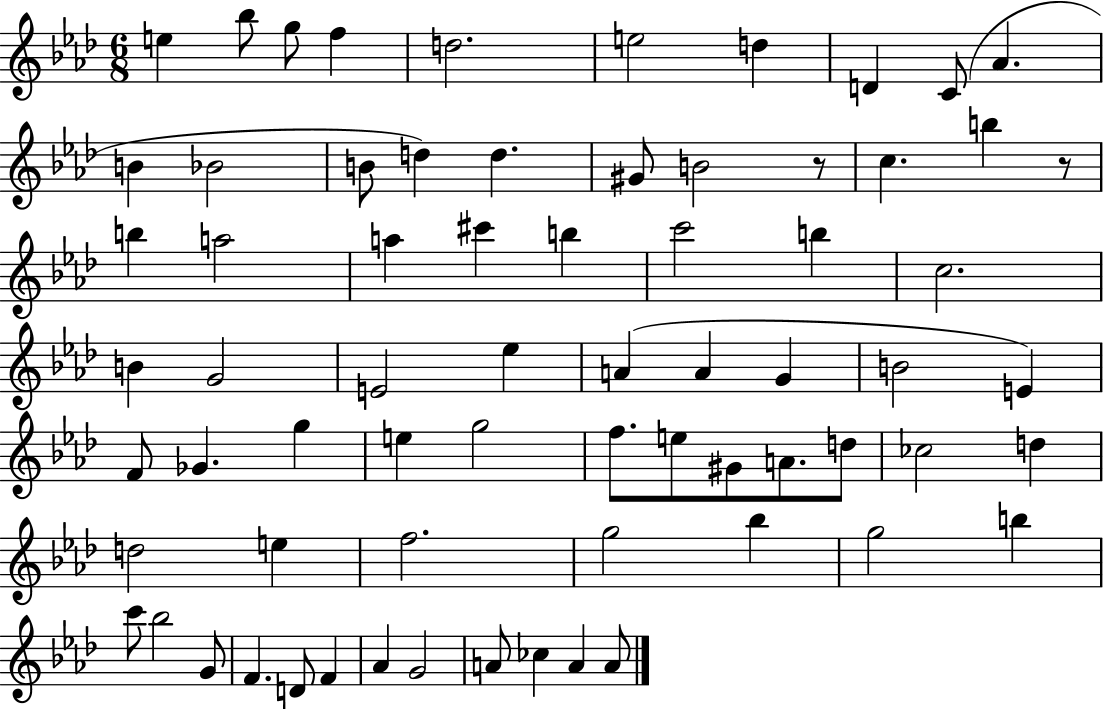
X:1
T:
M:6/8
L:1/8
K:Ab
=e2 b g f2 | =d6 | =e4 =d2 | =D2 (C A3 |
=B2 _B4 | =B =d2) =d3 | ^G =B4 z | c3 =b2 z |
=b2 =a4 | =a2 ^c'2 =b2 | c'4 =b2 | c6 |
=B2 G4 | =E4 _e2 | (=A2 =A2 G2 | =B4 =E2) |
F _G3 =g2 | =e2 g4 | f3/2 =e ^G =A3/2 =d | _c4 =d2 |
=d4 =e2 | f6 | g4 b2 | g4 =b2 |
c' b4 G | F3 =D F2 | A2 G4 | =A _c2 =A2 =A |]